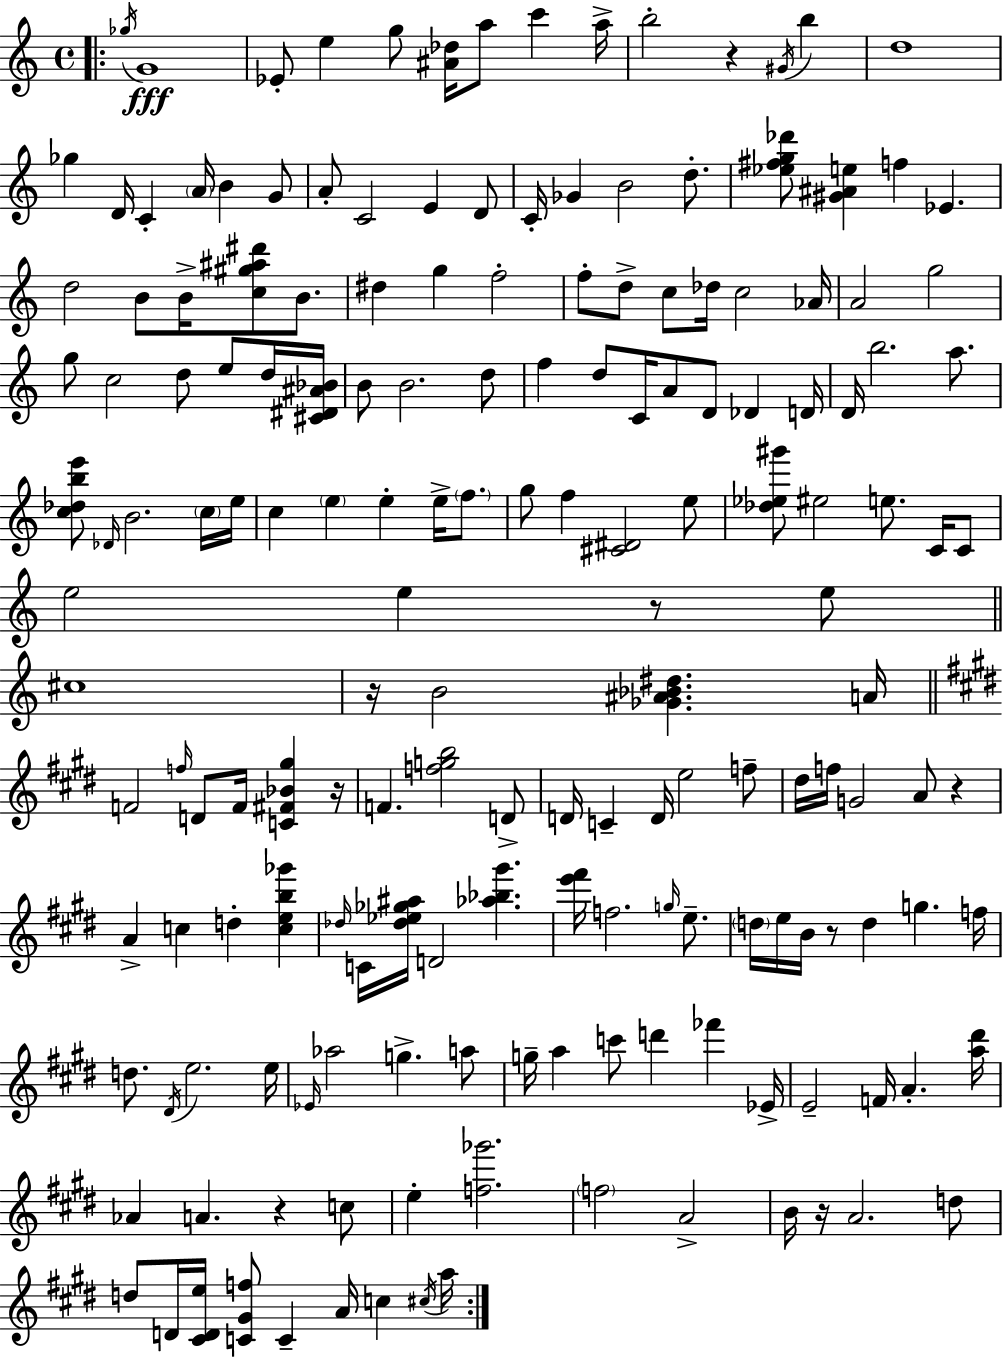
X:1
T:
M:C
L:1/8
K:Am
|: {/_g/2} !fff!=G8 | ._E =e2 g [^A_d]/2 =a c'2 !accent!=a/2 | .b4 z2 {/^G/2} b2 | d8 |
_g2 D/2 .C2 A/2 B2 =G | .A C4 E2 D | .C/2 _G2 B4 .d3/2 | [_e^fg_d'] [^G^A=e]2 =f2 _E3 |
d4 B !accent!B/2 [c^g^a^d'] B3/2 | ^d2 g2 .f4 | .f !accent!d c _d/2 c4 _A/2 | A4 g4 |
g c4 d e d/2 [^C^D^A_B]/2 | B B6 d | f2 d C/2 A D _D2 =D/2 | D/2 b6 a3/2 |
[c_dbe'] {_D/2} B6 c/2 e/2 | c2 e2 .e2 !accent!e/2 f3/2 | g f2 [^C^D]4 e | [_d_e^g'] ^e4 =e3/2 C/2 C |
e4 e2 z e ||
K:Am
^c8 | z/2 B4 [_G^A_B^d]3 =A/2 ||
K:E
=F4 {=f/2} =D =F/2 [=C^F_Bg]2 z/2 | =F3 [=f=gb]4 !accent!=D | =D/2 !tenuto!=C2 =D/2 e4 !tenuto!=f | d/2 =f/2 =G4 A z2 |
!accent!A2 =c2 .=d2 [=ceb_g']2 | {_d/2} =C/2 [_d_e_g^a]/2 =D4 [_a_b^g']3 | [e'f']/2 =f6 {=g/2} !tenuto!e3/2 | =d/2 e/2 B/2 z =d2 =g3 =f/2 |
=d3/2 {/^D/2} e6 e/2 | {_E/2} _a4 !accent!=g3 =a | !tenuto!=g/2 a2 =c' =d'2 _f'2 !accent!_E/2 | !tenuto!E4 =F/2 .A3 [ad']/2 |
_A2 =A3 z2 =c | .e2 [=f_g']6 | =f4 !accent!A4 | B/2 z/2 A6 =d |
=d =D/2 [C=De]/2 [=CG=f] !tenuto!=C2 A/2 =c2 {/^c/2} a/2 :|